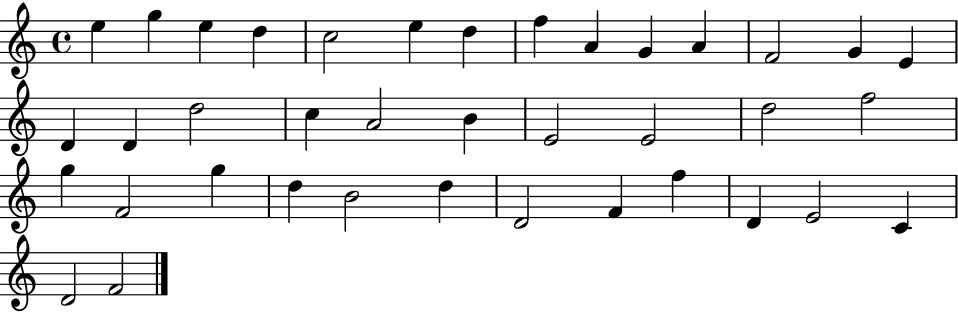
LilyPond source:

{
  \clef treble
  \time 4/4
  \defaultTimeSignature
  \key c \major
  e''4 g''4 e''4 d''4 | c''2 e''4 d''4 | f''4 a'4 g'4 a'4 | f'2 g'4 e'4 | \break d'4 d'4 d''2 | c''4 a'2 b'4 | e'2 e'2 | d''2 f''2 | \break g''4 f'2 g''4 | d''4 b'2 d''4 | d'2 f'4 f''4 | d'4 e'2 c'4 | \break d'2 f'2 | \bar "|."
}